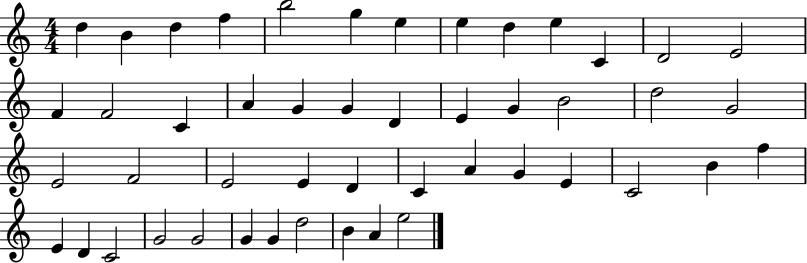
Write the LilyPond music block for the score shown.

{
  \clef treble
  \numericTimeSignature
  \time 4/4
  \key c \major
  d''4 b'4 d''4 f''4 | b''2 g''4 e''4 | e''4 d''4 e''4 c'4 | d'2 e'2 | \break f'4 f'2 c'4 | a'4 g'4 g'4 d'4 | e'4 g'4 b'2 | d''2 g'2 | \break e'2 f'2 | e'2 e'4 d'4 | c'4 a'4 g'4 e'4 | c'2 b'4 f''4 | \break e'4 d'4 c'2 | g'2 g'2 | g'4 g'4 d''2 | b'4 a'4 e''2 | \break \bar "|."
}